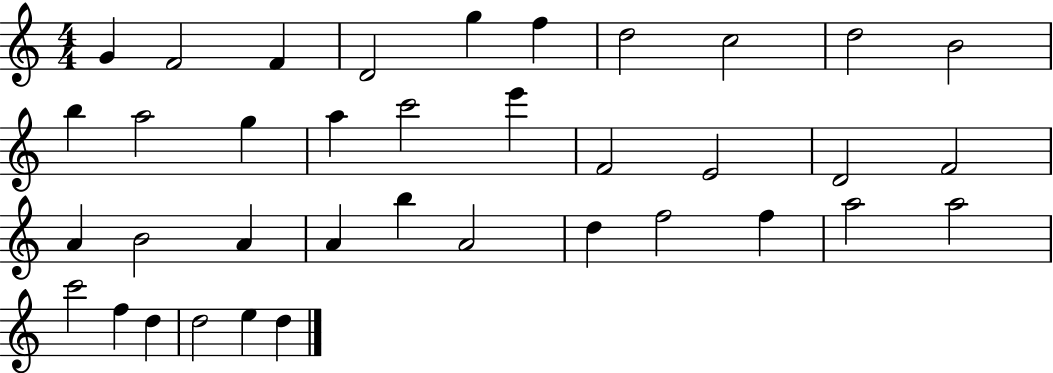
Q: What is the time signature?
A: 4/4